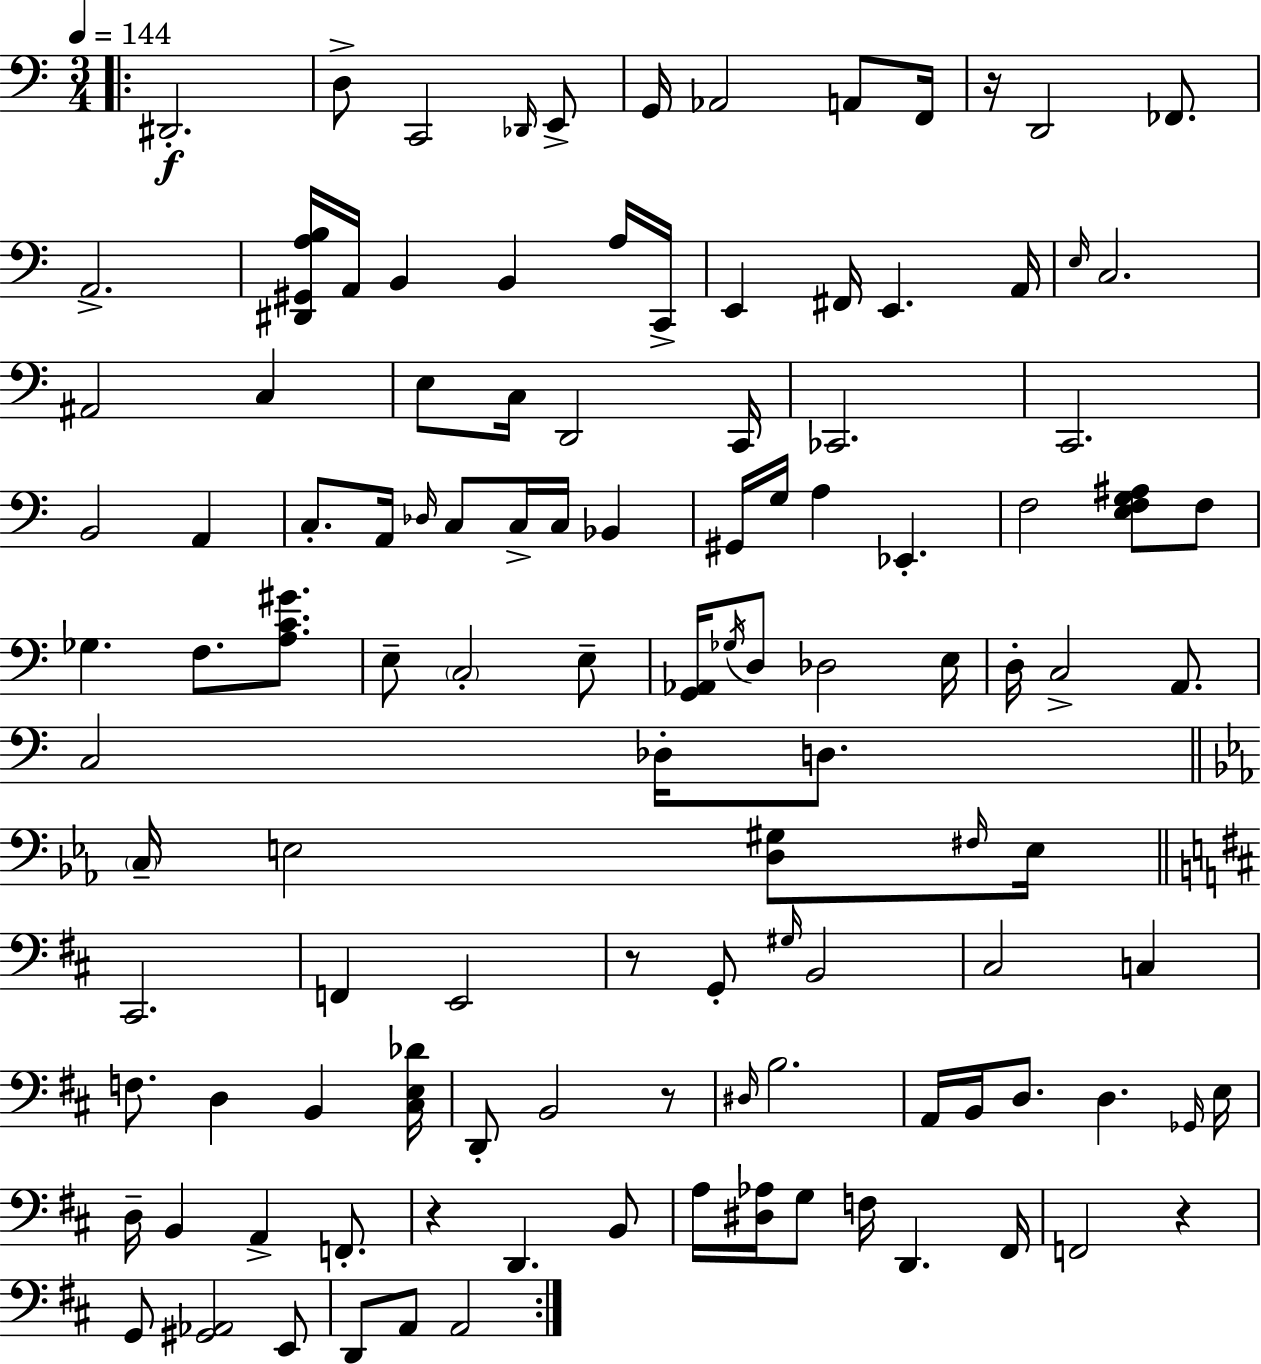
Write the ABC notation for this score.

X:1
T:
M:3/4
L:1/8
Q:1/4=144
K:Am clef=bass
|: !f!.^D,,6 | !accent!D, C,,4 {_D,,/2} !accent!E,, | G,,/2 _A,,4 =A,, F,,/2 | z/2 D,,4 _F,,3/2 |
!accent!A,,6 | [^D,,^G,,A,B,]/2 A,,/2 B,,2 B,,2 A,/2 !accent!C,,/2 | E,,2 ^F,,/2 E,,3 A,,/2 | {E,/2} C,6 |
^A,,4 C,2 | E, C,/2 D,,4 C,,/2 | _C,,6 | C,,6 |
B,,4 A,,2 | .C,3/2 A,,/2 {_D,/2} C, !accent!C,/2 C,/2 _B,,2 | ^G,,/2 =G,/2 A,2 ._E,,3 | F,4 [E,F,G,^A,] F, |
_G,3 F,3/2 [A,C^G]3/2 | !tenuto!E, .C,4 !tenuto!E, | [G,,_A,,]/2 {/_G,/2} D, _D,4 E,/2 | .D,/2 !accent!C,4 A,,3/2 |
C,4 ._D,/2 =D,3/2 ||
K:Eb clef=bass
!tenuto!C,/2 =E,4 [D,^G,] {^F,/2} =E,/2 ||
K:D clef=bass
C,,6 | =F,,2 E,,4 | z .G,, {^G,/2} B,,4 | C,4 =C,2 |
=F,3/2 D,2 B,,2 [C,E,_D]/2 | .D,, B,,4 z | {^D,/2} B,6 | A,,/2 B,,/2 D,3/2 D,3 {_G,,/2} E,/2 |
!tenuto!D,/2 B,,2 !accent!A,,2 .=F,,3/2 | z2 D,,3 B,, | A,/2 [^D,_A,]/2 G, =F,/2 =D,,3 ^F,,/2 | =F,,4 z2 |
G,, [^G,,_A,,]4 E,, | D,, A,, A,,4 :|